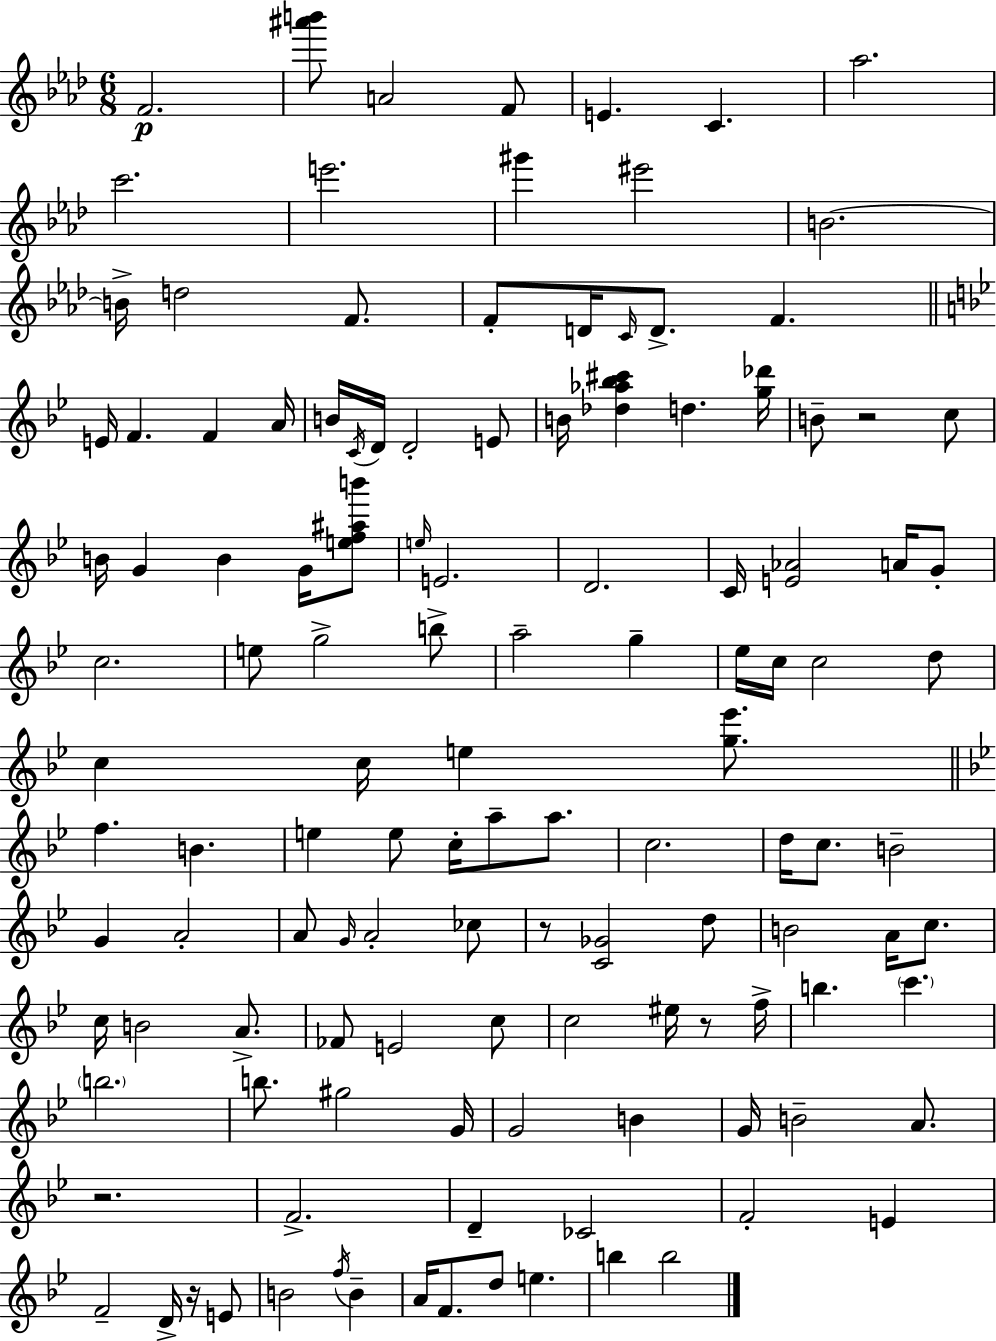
{
  \clef treble
  \numericTimeSignature
  \time 6/8
  \key aes \major
  f'2.\p | <ais''' b'''>8 a'2 f'8 | e'4. c'4. | aes''2. | \break c'''2. | e'''2. | gis'''4 eis'''2 | b'2.~ | \break b'16-> d''2 f'8. | f'8-. d'16 \grace { c'16 } d'8.-> f'4. | \bar "||" \break \key bes \major e'16 f'4. f'4 a'16 | b'16 \acciaccatura { c'16 } d'16 d'2-. e'8 | b'16 <des'' aes'' bes'' cis'''>4 d''4. <g'' des'''>16 | b'8-- r2 c''8 | \break b'16 g'4 b'4 g'16 <e'' f'' ais'' b'''>8 | \grace { e''16 } e'2. | d'2. | c'16 <e' aes'>2 a'16 g'8-. | \break c''2. | e''8 g''2-> b''8-> | a''2-- g''4-- | ees''16 c''16 c''2 d''8 | \break c''4 c''16 e''4 <g'' ees'''>8. | \bar "||" \break \key g \minor f''4. b'4. | e''4 e''8 c''16-. a''8-- a''8. | c''2. | d''16 c''8. b'2-- | \break g'4 a'2-. | a'8 \grace { g'16 } a'2-. ces''8 | r8 <c' ges'>2 d''8 | b'2 a'16 c''8. | \break c''16 b'2 a'8.-> | fes'8 e'2 c''8 | c''2 eis''16 r8 f''16-> | b''4. \parenthesize c'''4. | \break \parenthesize b''2. | b''8. gis''2 g'16 | g'2 b'4 | g'16 b'2-- a'8. | \break r2. | f'2.-> | d'4-- ces'2 | f'2-. e'4 | \break f'2-- d'16-> r16 e'8 | b'2 \acciaccatura { f''16 } b'4-- | a'16 f'8. d''8 e''4. | b''4 b''2 | \break \bar "|."
}